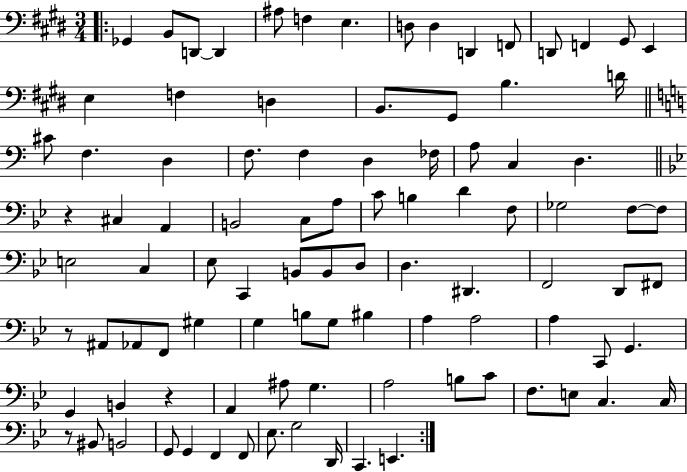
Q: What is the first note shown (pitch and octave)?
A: Gb2